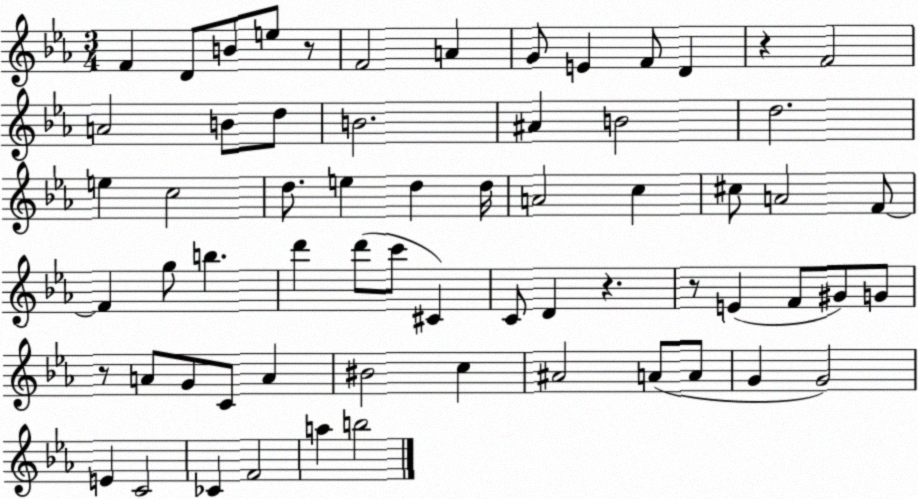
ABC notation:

X:1
T:
M:3/4
L:1/8
K:Eb
F2 D =B =e z | F4 =A2 | G =E2 F D2 | z2 F4 |
=A4 =B d | =B6 | ^A2 =B4 | d6 |
=e2 c4 | d3/2 =e2 d2 d/2 | =A4 c2 | ^c =A4 F- |
F2 g =b3 | d'2 (d' c' ^C2) | C D2 z3 | z (=E2 F ^G) =G |
z =A G C =A2 | ^B4 c2 | ^A4 (=A =A | G2 G4) |
=E2 C4 | _C2 F4 | =a2 =b4 |]